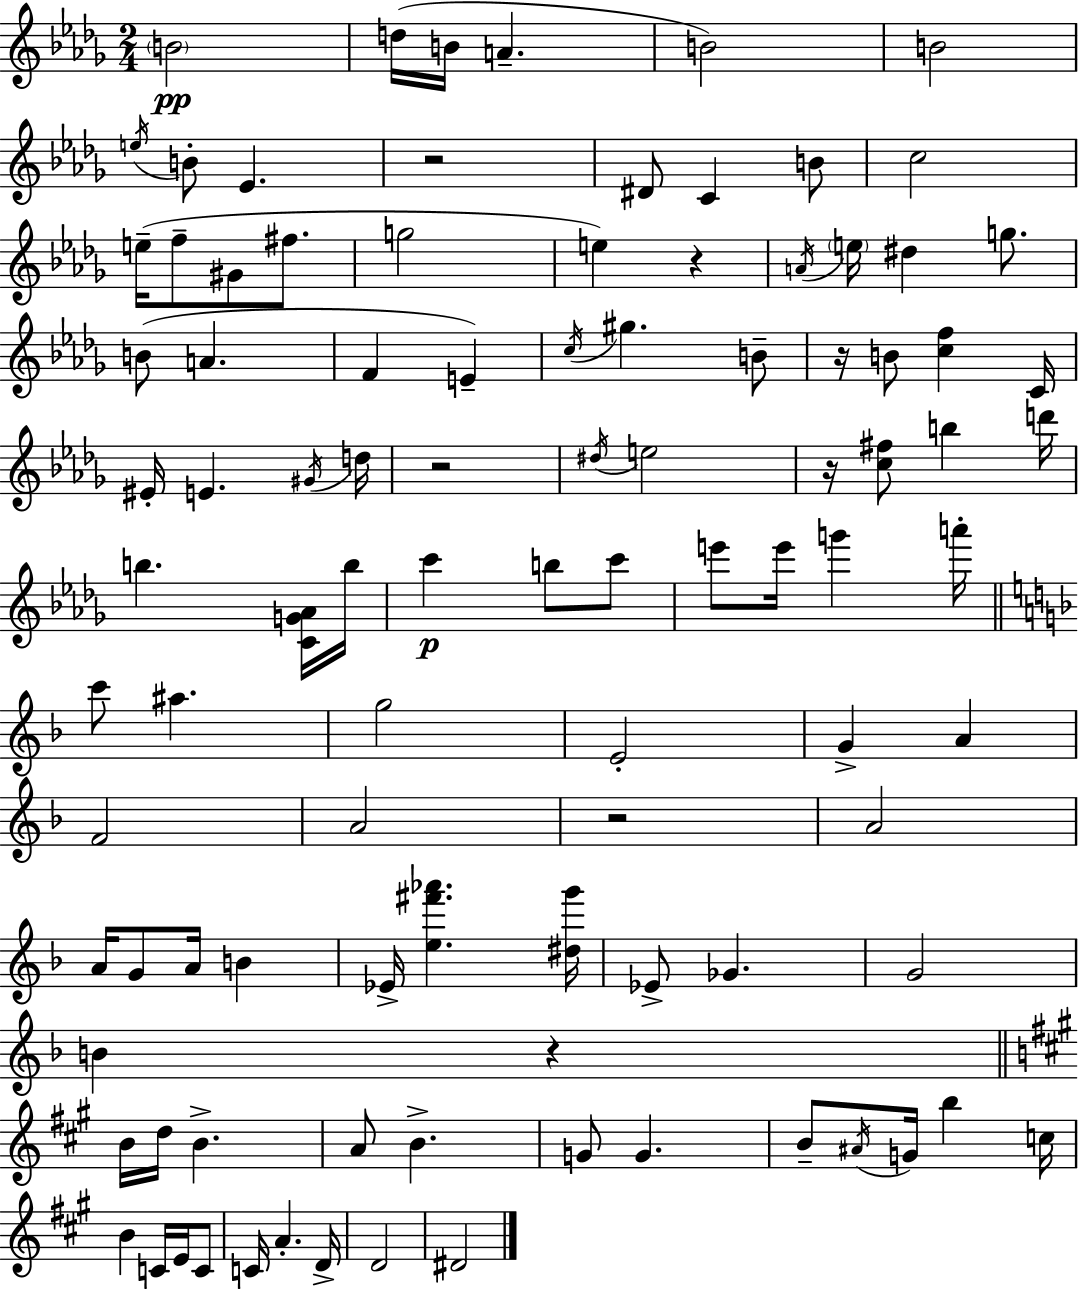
{
  \clef treble
  \numericTimeSignature
  \time 2/4
  \key bes \minor
  \parenthesize b'2\pp | d''16( b'16 a'4.-- | b'2) | b'2 | \break \acciaccatura { e''16 } b'8-. ees'4. | r2 | dis'8 c'4 b'8 | c''2 | \break e''16--( f''8-- gis'8 fis''8. | g''2 | e''4) r4 | \acciaccatura { a'16 } \parenthesize e''16 dis''4 g''8. | \break b'8( a'4. | f'4 e'4--) | \acciaccatura { c''16 } gis''4. b'8-- | r16 b'8 <c'' f''>4 c'16 | \break eis'16-. e'4. \acciaccatura { gis'16 } d''16 | r2 | \acciaccatura { dis''16 } e''2 | r16 <c'' fis''>8 b''4 d'''16 | \break b''4. <c' g' aes'>16 b''16 | c'''4\p b''8 c'''8 | e'''8 e'''16 g'''4 a'''16-. | \bar "||" \break \key f \major c'''8 ais''4. | g''2 | e'2-. | g'4-> a'4 | \break f'2 | a'2 | r2 | a'2 | \break a'16 g'8 a'16 b'4 | ees'16-> <e'' fis''' aes'''>4. <dis'' g'''>16 | ees'8-> ges'4. | g'2 | \break b'4 r4 | \bar "||" \break \key a \major b'16 d''16 b'4.-> | a'8 b'4.-> | g'8 g'4. | b'8-- \acciaccatura { ais'16 } g'16 b''4 c''16 | \break b'4 c'16 e'16 c'8 | c'16 a'4.-. d'16-> | d'2 | dis'2 | \break \bar "|."
}